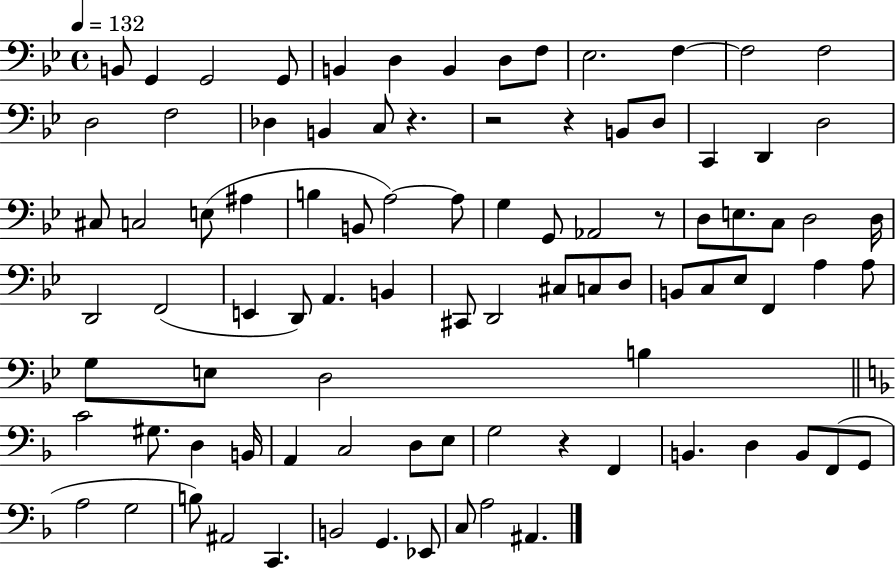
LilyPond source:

{
  \clef bass
  \time 4/4
  \defaultTimeSignature
  \key bes \major
  \tempo 4 = 132
  b,8 g,4 g,2 g,8 | b,4 d4 b,4 d8 f8 | ees2. f4~ | f2 f2 | \break d2 f2 | des4 b,4 c8 r4. | r2 r4 b,8 d8 | c,4 d,4 d2 | \break cis8 c2 e8( ais4 | b4 b,8 a2~) a8 | g4 g,8 aes,2 r8 | d8 e8. c8 d2 d16 | \break d,2 f,2( | e,4 d,8) a,4. b,4 | cis,8 d,2 cis8 c8 d8 | b,8 c8 ees8 f,4 a4 a8 | \break g8 e8 d2 b4 | \bar "||" \break \key d \minor c'2 gis8. d4 b,16 | a,4 c2 d8 e8 | g2 r4 f,4 | b,4. d4 b,8 f,8( g,8 | \break a2 g2 | b8) ais,2 c,4. | b,2 g,4. ees,8 | c8 a2 ais,4. | \break \bar "|."
}